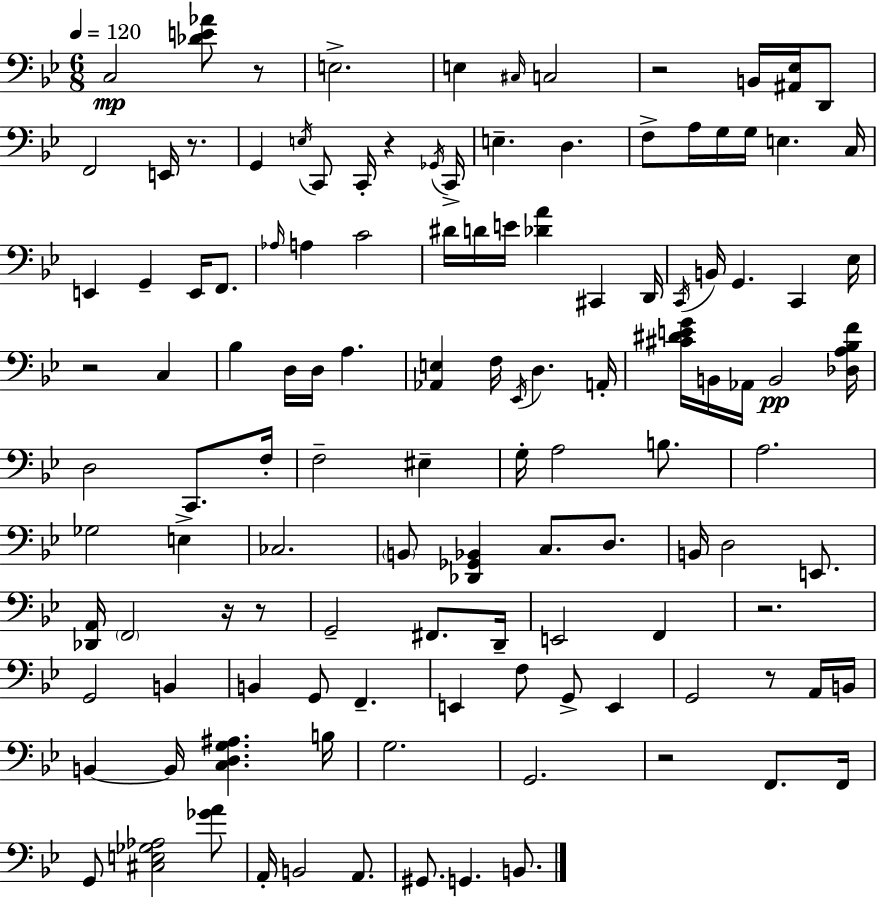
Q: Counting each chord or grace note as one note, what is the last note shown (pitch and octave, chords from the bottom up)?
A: B2